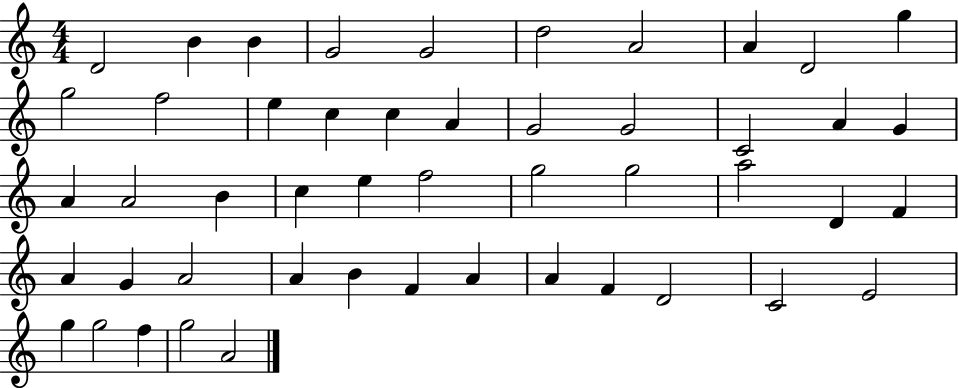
{
  \clef treble
  \numericTimeSignature
  \time 4/4
  \key c \major
  d'2 b'4 b'4 | g'2 g'2 | d''2 a'2 | a'4 d'2 g''4 | \break g''2 f''2 | e''4 c''4 c''4 a'4 | g'2 g'2 | c'2 a'4 g'4 | \break a'4 a'2 b'4 | c''4 e''4 f''2 | g''2 g''2 | a''2 d'4 f'4 | \break a'4 g'4 a'2 | a'4 b'4 f'4 a'4 | a'4 f'4 d'2 | c'2 e'2 | \break g''4 g''2 f''4 | g''2 a'2 | \bar "|."
}